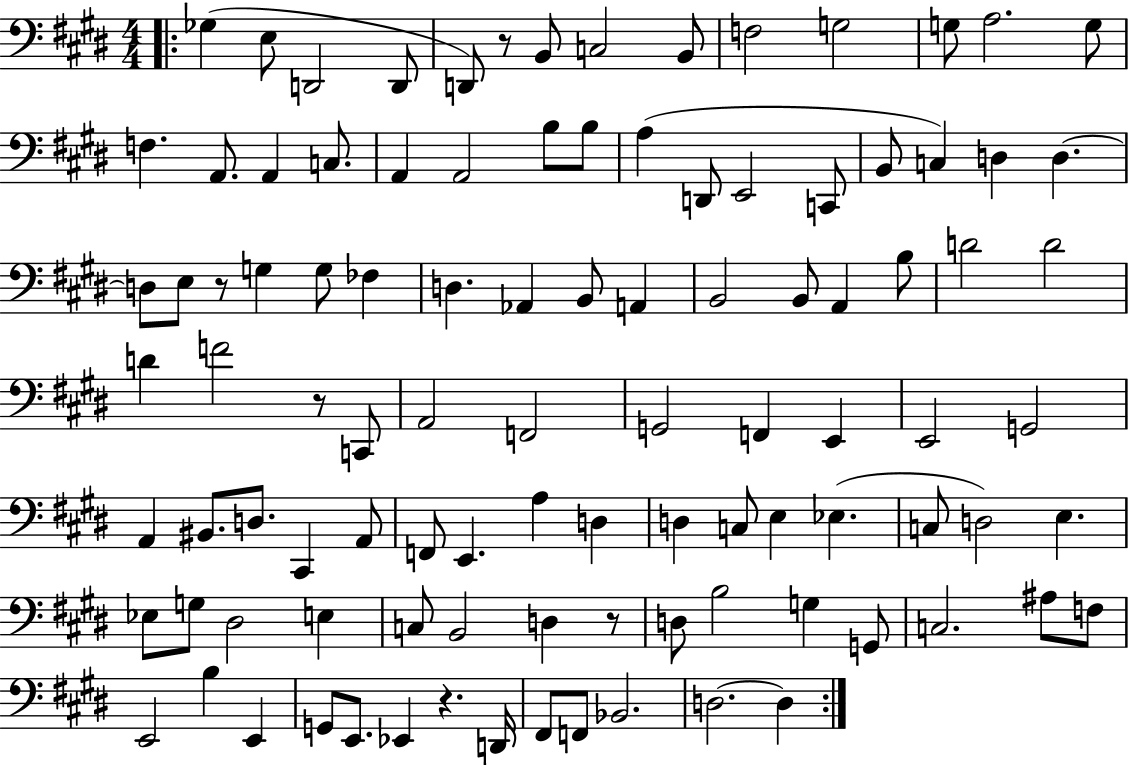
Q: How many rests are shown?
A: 5